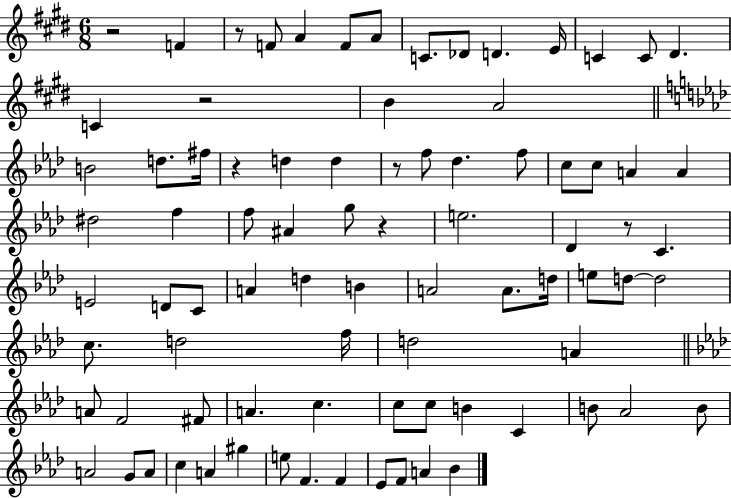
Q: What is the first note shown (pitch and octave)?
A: F4